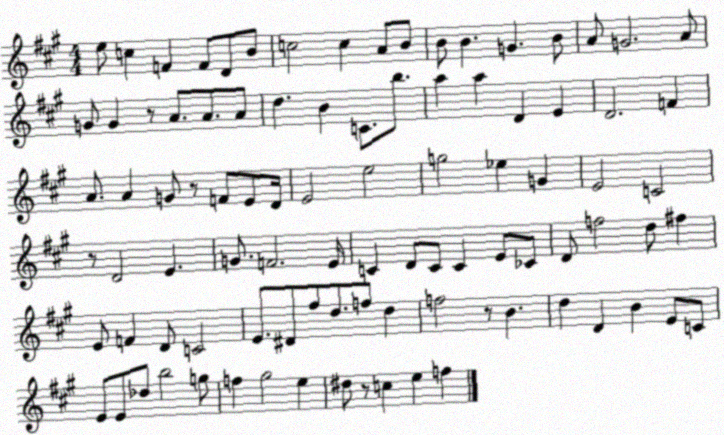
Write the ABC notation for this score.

X:1
T:
M:4/4
L:1/8
K:A
e =c2 =F2 =F D B | =c4 =c2 A B | B B3 =G3 B | A =G6 A |
=G =G2 z A3/2 A3/2 A | d3 B2 =C3/2 b3/2 | a2 a2 D2 E2 | D6 =F2 |
A3/2 A2 =G z =F E D/2 | E4 e4 | =g4 _e2 =G2 | E4 =C4 |
z D4 E3 | =G3/2 =F6 E/2 | =C2 D =C =C2 E _C | D =f4 d ^f2 |
E =F2 D =C4 | E3/2 ^D f =d3/2 =f =d2 | =f4 z B3 | d2 D2 B2 E =C |
E E _d b4 =g | =f2 g4 e2 | ^d z =c2 e2 =f2 |]